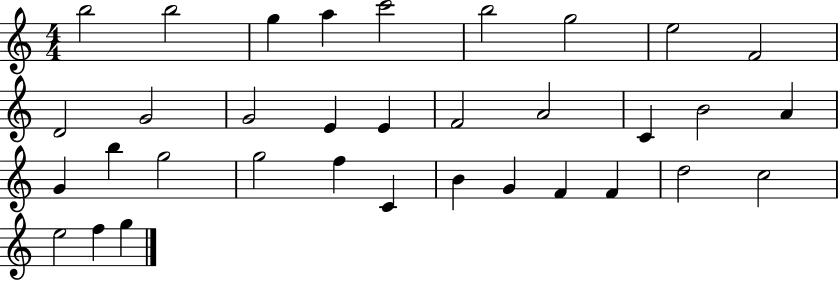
B5/h B5/h G5/q A5/q C6/h B5/h G5/h E5/h F4/h D4/h G4/h G4/h E4/q E4/q F4/h A4/h C4/q B4/h A4/q G4/q B5/q G5/h G5/h F5/q C4/q B4/q G4/q F4/q F4/q D5/h C5/h E5/h F5/q G5/q